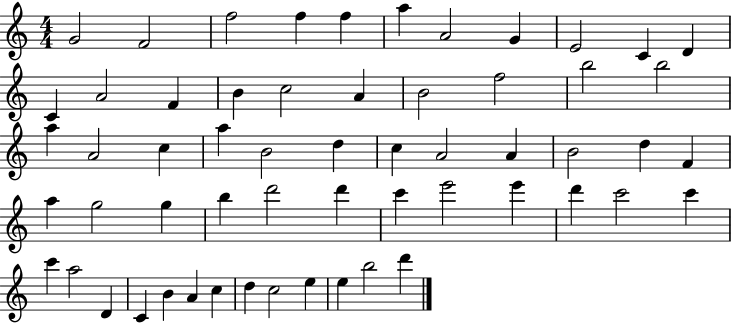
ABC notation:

X:1
T:
M:4/4
L:1/8
K:C
G4 F4 | f4 f2 f2 | a2 A4 G2 | E4 C2 D2 |
C2 A4 F2 | B2 c4 A2 | B4 f4 | b4 b4 |
a2 A4 c2 | a2 B4 d2 | c2 A4 A2 | B4 d2 F2 |
a2 g4 g2 | b2 d'4 d'2 | c'2 e'4 e'2 | d'2 c'4 c'2 |
c'2 a4 D2 | C2 B2 A2 c2 | d2 c4 e2 | e2 b4 d'2 |]